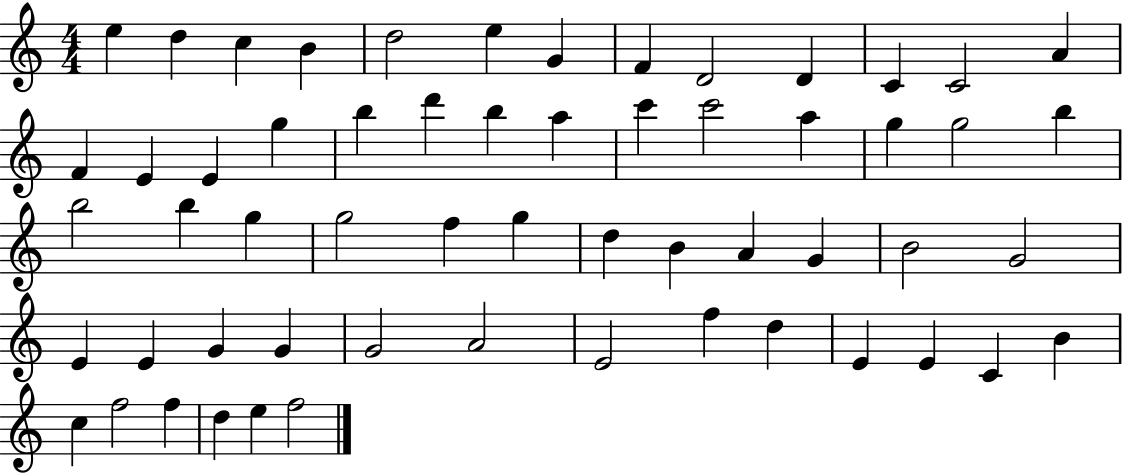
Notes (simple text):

E5/q D5/q C5/q B4/q D5/h E5/q G4/q F4/q D4/h D4/q C4/q C4/h A4/q F4/q E4/q E4/q G5/q B5/q D6/q B5/q A5/q C6/q C6/h A5/q G5/q G5/h B5/q B5/h B5/q G5/q G5/h F5/q G5/q D5/q B4/q A4/q G4/q B4/h G4/h E4/q E4/q G4/q G4/q G4/h A4/h E4/h F5/q D5/q E4/q E4/q C4/q B4/q C5/q F5/h F5/q D5/q E5/q F5/h